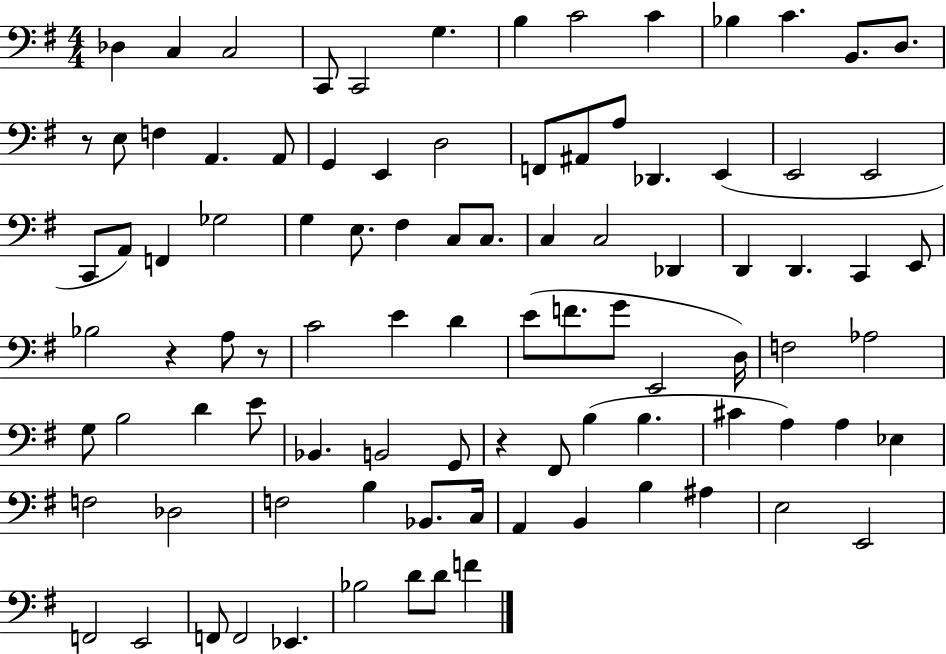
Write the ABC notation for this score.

X:1
T:
M:4/4
L:1/8
K:G clef=bass
_D,2 C,2 C,4 | C,, C,,4 G,3 | B,2 C4 C2 | _B,2 C3 =B,,3/2 D,3/2 |
z E, =F,2 A,,3 A,, | G,,2 E,,2 D,4 | =F,, ^A,, =A, _D,,3 (E,,2 | E,,4 E,,4 |
C,, A,,) =F,,2 _G,4 | G,2 E,3/2 F,2 C, C,3/2 | C,2 C,4 _D,,2 | D,,2 D,,3 C,,2 E,, |
_B,4 z2 A, z | C4 E2 D2 | (E =F3/2 G E,,4 D,/2) | =F,4 _A,4 |
G, B,4 D2 E | _B,,3 =B,,4 G,, | z2 F,, (B,2 B,3 | ^C2 A,2) A,2 _E,2 |
=F,4 _D,4 | =F,4 B,2 _B,,3/2 C,/2 | A,,2 B,,2 B,2 ^A,2 | E,4 E,,4 |
=F,,4 E,,4 | =F,, =F,,4 _E,,3 | _B,4 D D =F2 |]